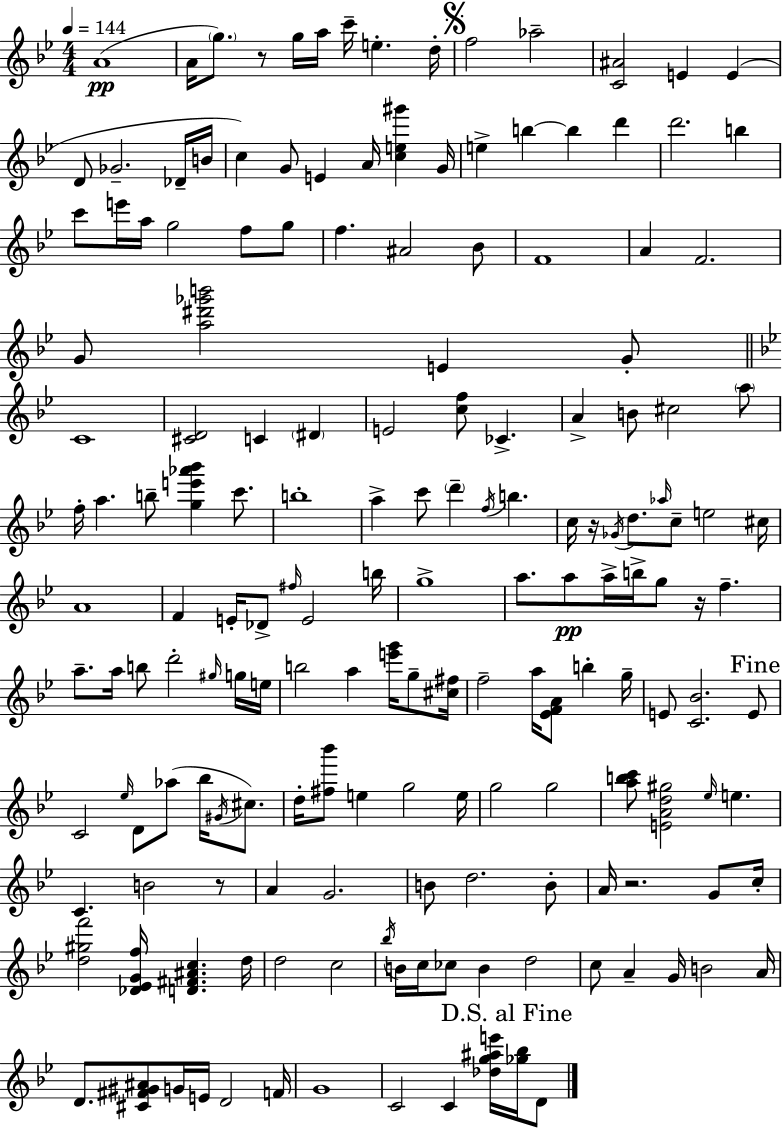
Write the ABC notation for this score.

X:1
T:
M:4/4
L:1/8
Q:1/4=144
K:Gm
(!pp!A8 | A/2 g3/2) z g/2 a/2 !tenuto!c'/2 .=e3 .d/2 !segno!| f4 !tenuto!_a4 | [C^A]4 =E2 (=E2 |
D !tenuto!_G6 !tenuto!_D/2 =B/2 | c2) G =E2 A/2 [c=e^g']2 =G/2 | !accent!=e2 =b2- =b2 d'2 | d'6 =b2 |
c' =e'/2 a/2 g4 f g | f3 ^A4 B | F8 | A2 F6 |
G [a^d'_g'=b']4 =E2 .=G ||
K:Bb
C8 | [^CD]4 =C2 ^D2 | =E4 [cf] !accent!_C3 | !accent!A2 =B ^c4 a |
.f/2 a3 !tenuto!=b [g=e'_a'_b']2 c'3/2 | .=b8 | !accent!a2 c' !tenuto!d'2 {/f/2} =b3 | c/2 z/2 {/_G/2} d3/2 {_a/2} !tenuto!c =e4 ^c/2 |
A8 | F2 .=E/2 !accent!_D {^f/2} =E4 =b/2 | !accent!g8 | a3/2 !pp!a !accent!a/2 !accent!=b/2 g z/2 !tenuto!f3 |
!tenuto!a3/2 a/2 =b .d'4 {^g/2} =g/2 =e/2 | =b4 a2 [=e'g']/2 !tenuto!g [^c^f]/2 | !tenuto!f4 a/2 [EFA] .=b2 !tenuto!g/2 | =E [CB]6 =E "^Fine"|
C4 {e/2} D (_a b/2 {/^G/2} ^c3/2) | .d/2 [^fb'] =e2 g4 =e/2 | g4 g4 | [a=bc'] [=EAd^g]4 {_e/2} =e3 |
C3 =B4 z | A2 G6 | =B d6 .=B | A/2 z6 G .c/2 |
[d^gf']4 [_DE=Gf]/2 [=D^F^Ac]3 =d/2 | d4 c4 | {/b/2} =B/2 c/2 _c =B2 d4 | c !tenuto!A2 G/2 =B4 A/2 |
D3/2 [^C^F^G^A] =G/2 =E/2 D4 =F/2 | G8 | C4 C2 [_dg^a=e']/2 [_gb]/2 =D "^D.S. al Fine"|]